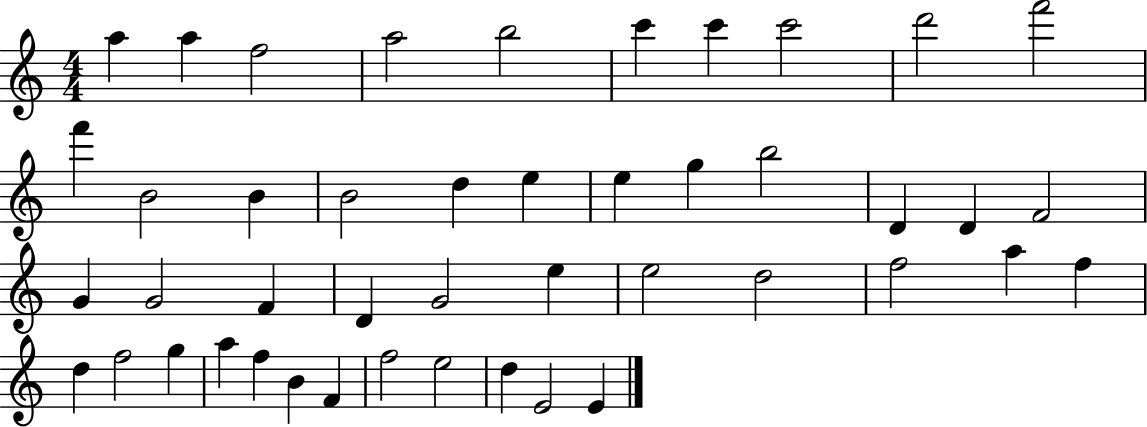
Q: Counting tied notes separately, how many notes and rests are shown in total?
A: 45